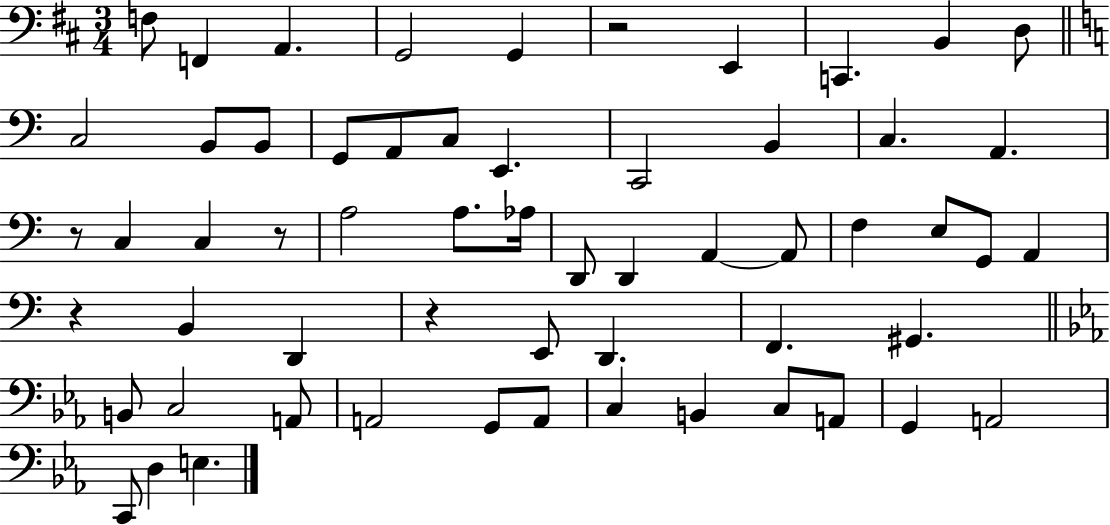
F3/e F2/q A2/q. G2/h G2/q R/h E2/q C2/q. B2/q D3/e C3/h B2/e B2/e G2/e A2/e C3/e E2/q. C2/h B2/q C3/q. A2/q. R/e C3/q C3/q R/e A3/h A3/e. Ab3/s D2/e D2/q A2/q A2/e F3/q E3/e G2/e A2/q R/q B2/q D2/q R/q E2/e D2/q. F2/q. G#2/q. B2/e C3/h A2/e A2/h G2/e A2/e C3/q B2/q C3/e A2/e G2/q A2/h C2/e D3/q E3/q.